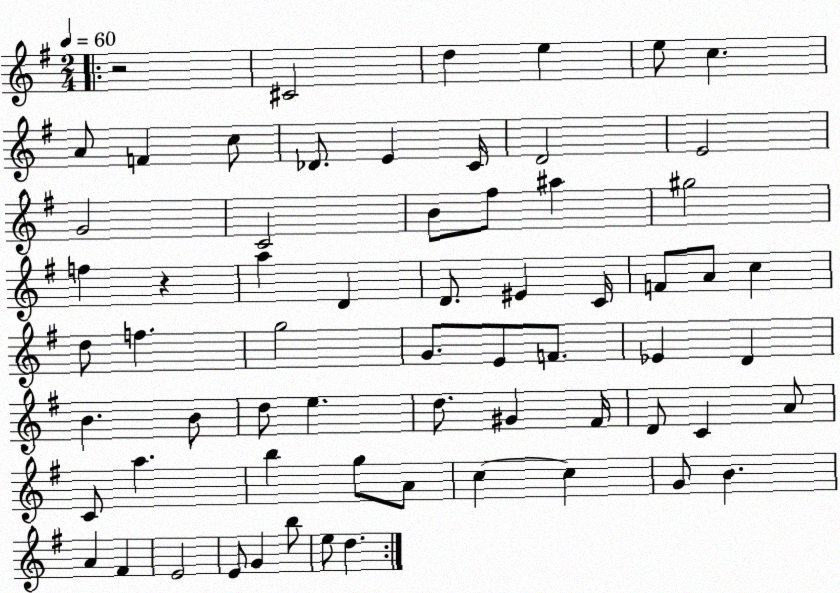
X:1
T:
M:2/4
L:1/8
Q:1/4=60
K:G
|: z4 | ^C4 | d2 e2 | e c3 |
A =F2 c | _D3/2 E2 C/2 | D4 | E4 |
G4 | C4 | B f ^a2 | ^g4 |
=f2 z2 | a2 D2 | D3/2 ^E2 C/2 | =F A c2 |
d =f3 | g4 | G3/2 E =F3/2 | _E2 D2 |
B3 B | d e3 | d3/2 ^G2 F/2 | D C2 A |
C a3 | b2 g A | c2- c2 | G B3 |
A2 F2 | E4 | E G2 b | e d3 :|